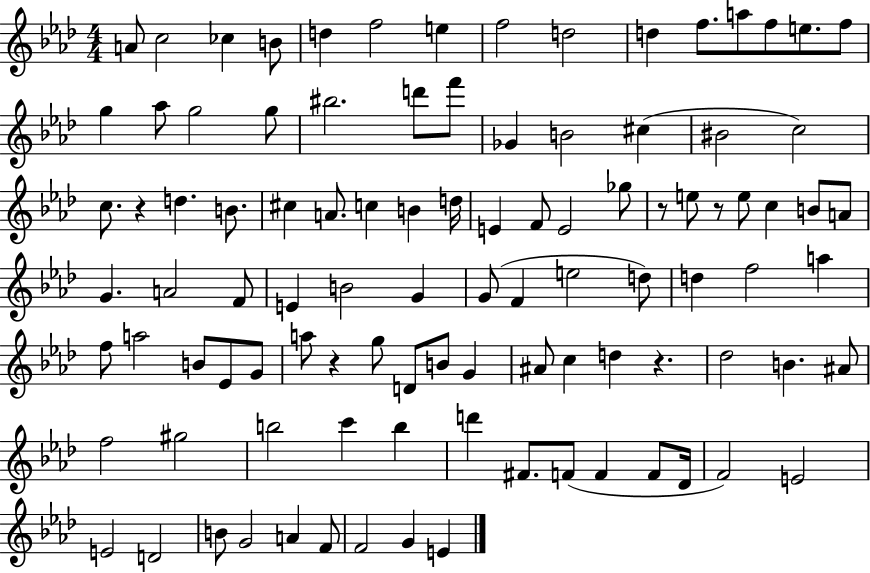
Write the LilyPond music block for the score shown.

{
  \clef treble
  \numericTimeSignature
  \time 4/4
  \key aes \major
  a'8 c''2 ces''4 b'8 | d''4 f''2 e''4 | f''2 d''2 | d''4 f''8. a''8 f''8 e''8. f''8 | \break g''4 aes''8 g''2 g''8 | bis''2. d'''8 f'''8 | ges'4 b'2 cis''4( | bis'2 c''2) | \break c''8. r4 d''4. b'8. | cis''4 a'8. c''4 b'4 d''16 | e'4 f'8 e'2 ges''8 | r8 e''8 r8 e''8 c''4 b'8 a'8 | \break g'4. a'2 f'8 | e'4 b'2 g'4 | g'8( f'4 e''2 d''8) | d''4 f''2 a''4 | \break f''8 a''2 b'8 ees'8 g'8 | a''8 r4 g''8 d'8 b'8 g'4 | ais'8 c''4 d''4 r4. | des''2 b'4. ais'8 | \break f''2 gis''2 | b''2 c'''4 b''4 | d'''4 fis'8. f'8( f'4 f'8 des'16 | f'2) e'2 | \break e'2 d'2 | b'8 g'2 a'4 f'8 | f'2 g'4 e'4 | \bar "|."
}